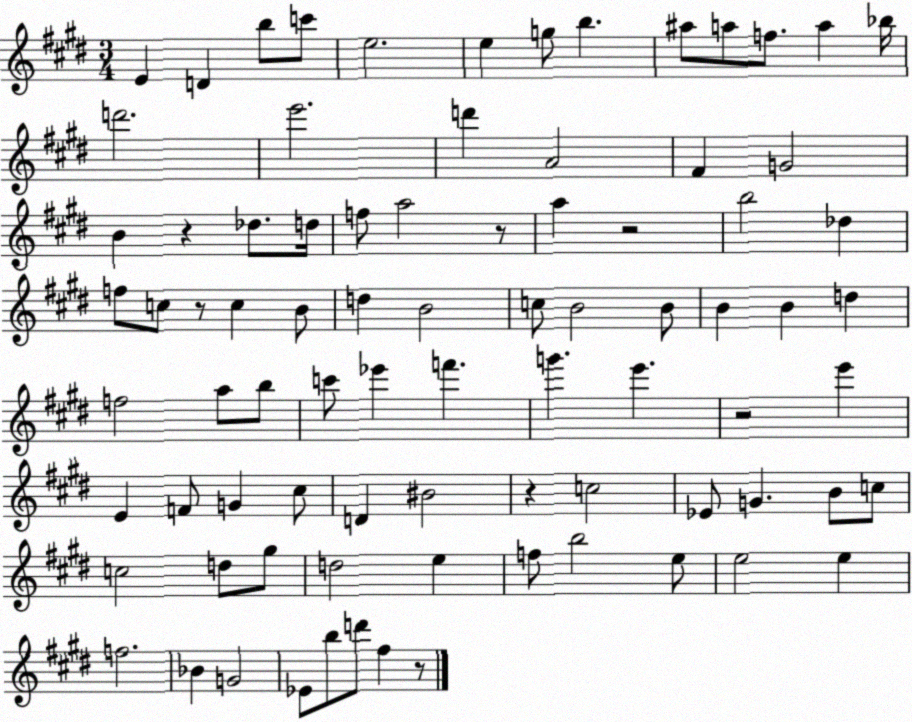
X:1
T:
M:3/4
L:1/8
K:E
E2 =D2 b =c' | e6 | e2 =g b3 | ^a =a =f3/2 =a2 _b/2 |
=d'6 | e'6 | =d'2 A4 | F2 =G4 |
B2 z2 _d3/2 =d/2 | =f a4 z | a2 z4 | b4 _d2 |
=f =c z =c2 B | =d2 B4 | =c B4 B | B2 B2 =d2 |
=f4 a b | =c' _e'2 =f'3 | =g'3 e'3 | z4 e'2 |
E2 =F =G2 c | =D2 ^B4 | z2 =c4 | _E =G3 B =c |
=c4 =d g | =d4 e2 | =f b4 e | e4 e2 |
=f6 | _B2 =G4 | _E b =d' f2 z |]